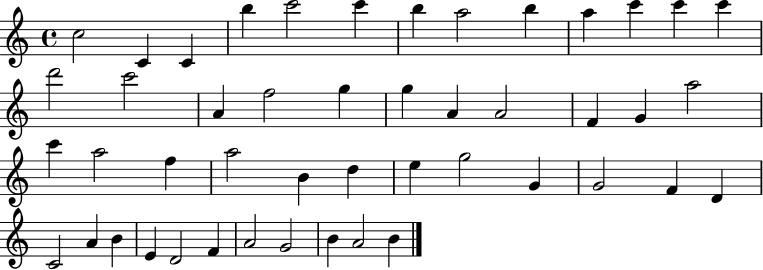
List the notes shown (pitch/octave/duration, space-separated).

C5/h C4/q C4/q B5/q C6/h C6/q B5/q A5/h B5/q A5/q C6/q C6/q C6/q D6/h C6/h A4/q F5/h G5/q G5/q A4/q A4/h F4/q G4/q A5/h C6/q A5/h F5/q A5/h B4/q D5/q E5/q G5/h G4/q G4/h F4/q D4/q C4/h A4/q B4/q E4/q D4/h F4/q A4/h G4/h B4/q A4/h B4/q